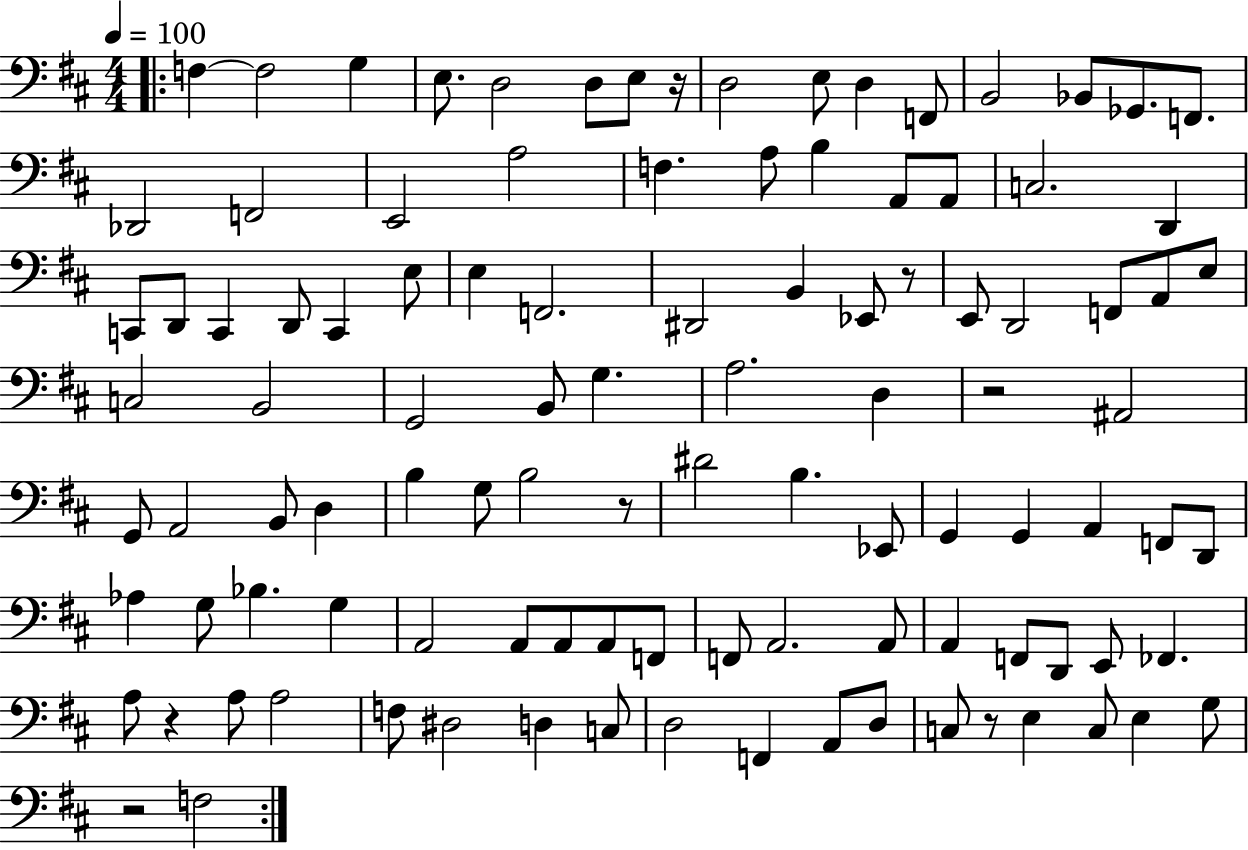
{
  \clef bass
  \numericTimeSignature
  \time 4/4
  \key d \major
  \tempo 4 = 100
  \repeat volta 2 { \bar ".|:" f4~ f2 g4 | e8. d2 d8 e8 r16 | d2 e8 d4 f,8 | b,2 bes,8 ges,8. f,8. | \break des,2 f,2 | e,2 a2 | f4. a8 b4 a,8 a,8 | c2. d,4 | \break c,8 d,8 c,4 d,8 c,4 e8 | e4 f,2. | dis,2 b,4 ees,8 r8 | e,8 d,2 f,8 a,8 e8 | \break c2 b,2 | g,2 b,8 g4. | a2. d4 | r2 ais,2 | \break g,8 a,2 b,8 d4 | b4 g8 b2 r8 | dis'2 b4. ees,8 | g,4 g,4 a,4 f,8 d,8 | \break aes4 g8 bes4. g4 | a,2 a,8 a,8 a,8 f,8 | f,8 a,2. a,8 | a,4 f,8 d,8 e,8 fes,4. | \break a8 r4 a8 a2 | f8 dis2 d4 c8 | d2 f,4 a,8 d8 | c8 r8 e4 c8 e4 g8 | \break r2 f2 | }
}